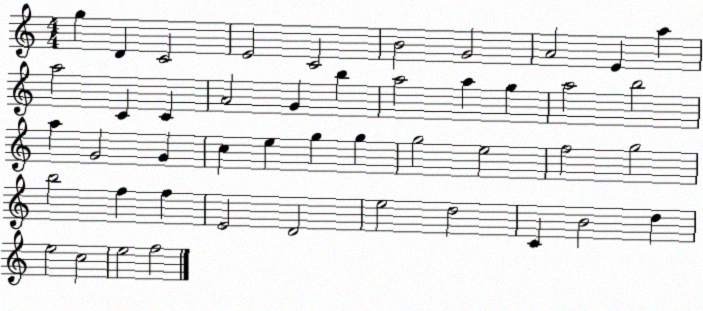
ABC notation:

X:1
T:
M:4/4
L:1/8
K:C
g2 D2 C4 | E4 C4 | B4 G4 | A4 E2 a2 |
a4 C2 C2 | A4 G2 b2 | a4 a2 g2 | a4 b4 |
a2 G4 G2 | c2 e2 g2 g2 | g4 e4 | f4 g4 |
b4 f2 f2 | E4 D4 | e4 d4 | C2 B4 d2 |
e4 c4 | e4 f4 |]